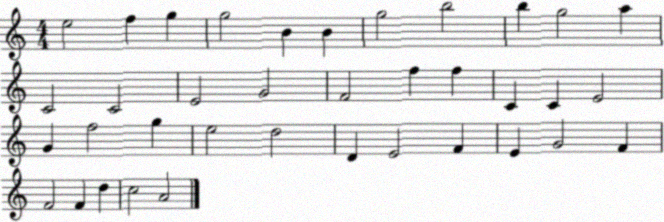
X:1
T:
M:4/4
L:1/8
K:C
e4 f2 g2 | g4 B2 B2 | g4 b4 | b2 g4 a2 |
C4 C4 | E4 G4 | F4 f2 f2 | C2 C2 E4 |
G2 f4 g2 | e4 d4 | D2 E4 F2 | E2 G4 F2 |
F4 F2 d2 | c4 A4 |]